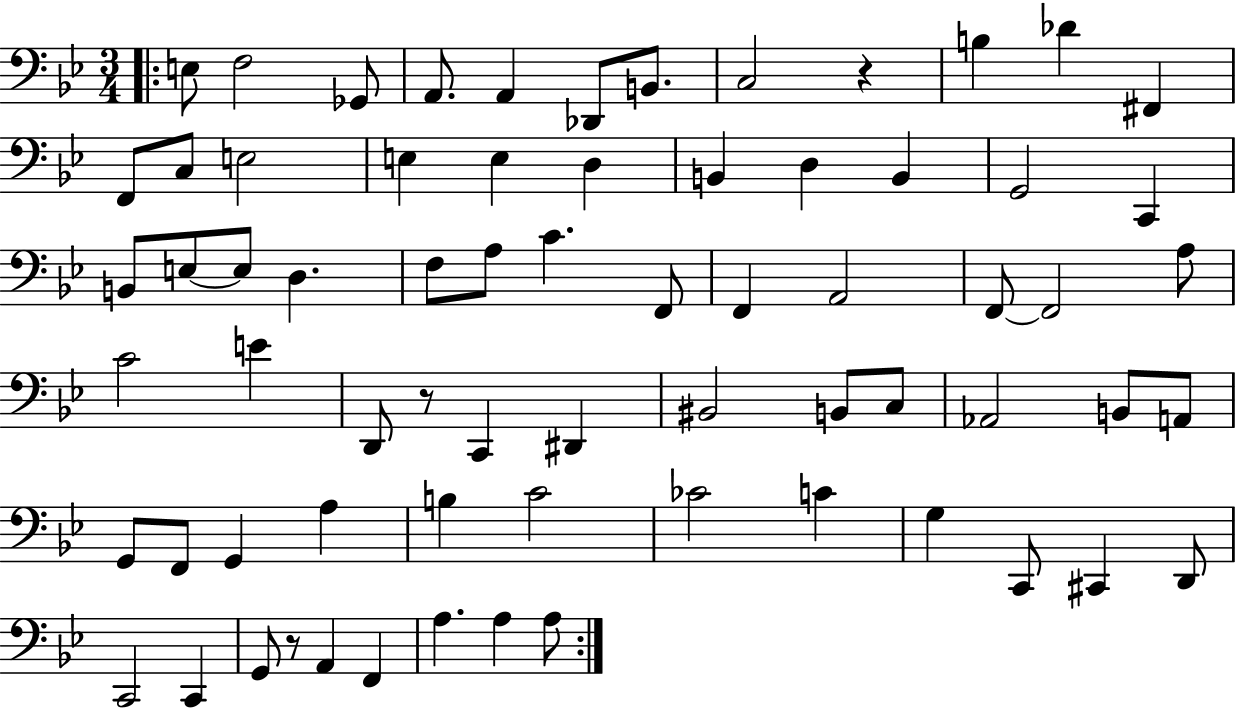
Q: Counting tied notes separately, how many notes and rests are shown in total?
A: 69